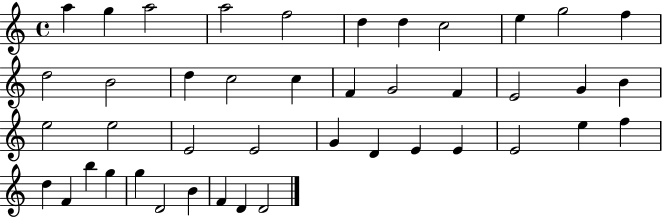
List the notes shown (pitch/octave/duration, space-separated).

A5/q G5/q A5/h A5/h F5/h D5/q D5/q C5/h E5/q G5/h F5/q D5/h B4/h D5/q C5/h C5/q F4/q G4/h F4/q E4/h G4/q B4/q E5/h E5/h E4/h E4/h G4/q D4/q E4/q E4/q E4/h E5/q F5/q D5/q F4/q B5/q G5/q G5/q D4/h B4/q F4/q D4/q D4/h